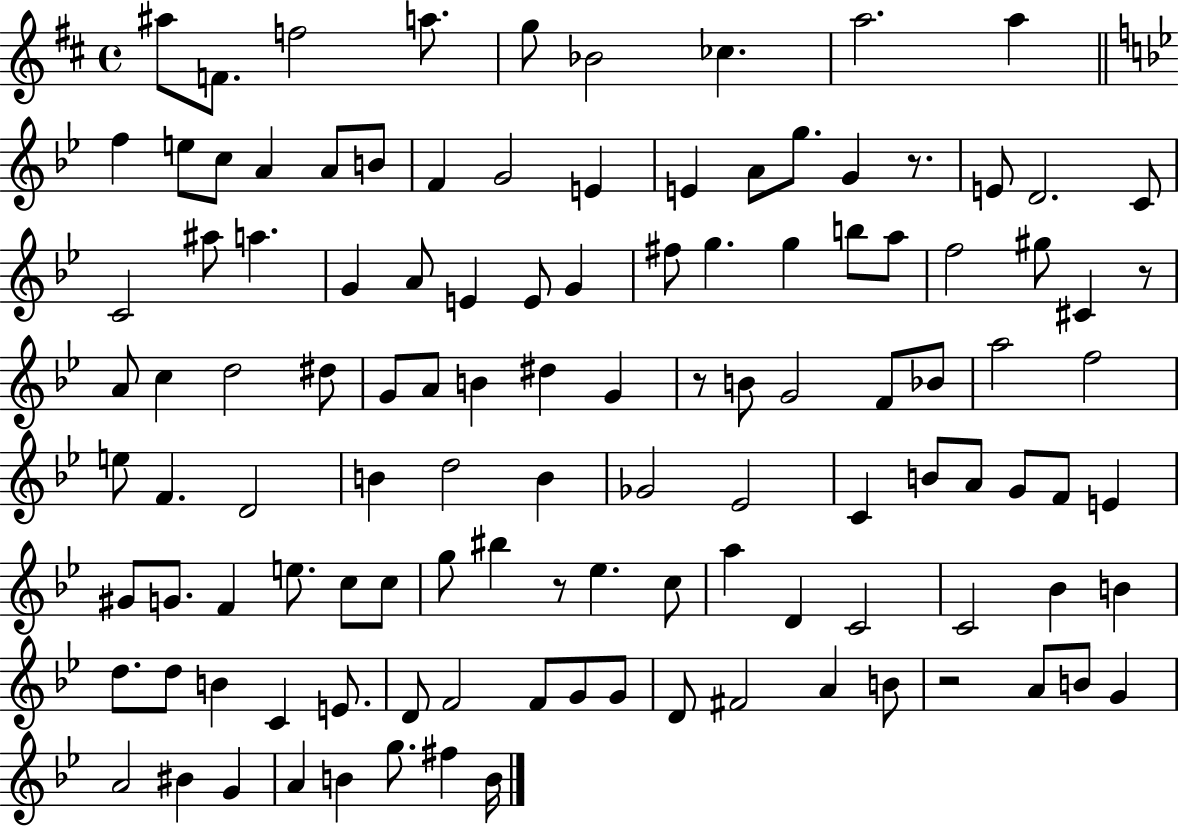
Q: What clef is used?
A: treble